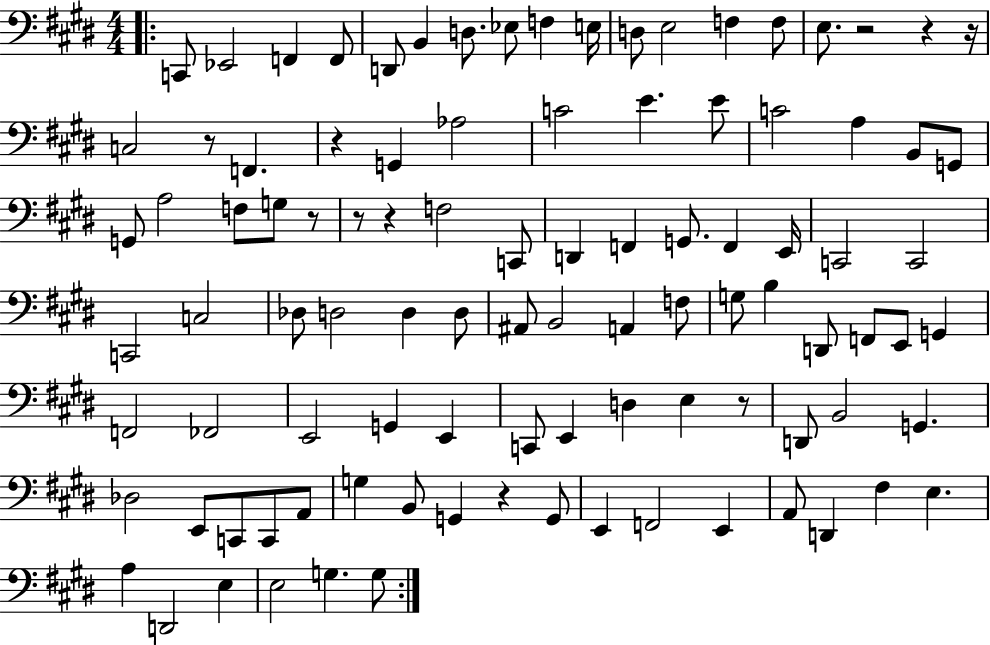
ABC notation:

X:1
T:
M:4/4
L:1/8
K:E clef=bass
|: =C,, _E,,4 =F,,2 =F,, | =D,, B,,2 =D,3/2 _E, =F,2 =E,/2 | =D, E,4 =F,2 =F, | E,3/2 z4 z2 z/2 |
=C,4 z =F,,3 | z2 =G,,2 _A,4 | =C4 E3 E | =C4 A,2 B,, =G,, |
=G,, A,4 =F, =G, z | z z2 =F,4 =C,, | =D,,2 =F,,2 =G,,3/2 =F,,2 E,,/2 | =C,,4 =C,,4 |
=C,,4 =C,4 | _D, =D,4 =D,2 =D, | ^A,, B,,4 =A,,2 =F, | =G, B,2 =D,, =F,, E,, =G,,2 |
=F,,4 _F,,4 | E,,4 =G,,2 E,,2 | =C,, E,,2 =D,2 E,2 z | =D,, B,,4 =G,,3 |
_D,4 E,, =C,, =C,, A,, | =G,2 B,, =G,,2 z2 =G,, | E,,2 =F,,4 E,,2 | A,, =D,,2 F,2 E,3 |
A,2 =D,,4 E,2 | E,4 =G,3 =G, :|